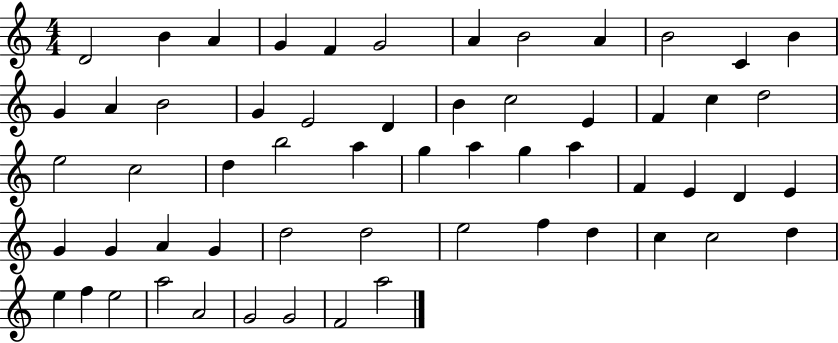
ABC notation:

X:1
T:
M:4/4
L:1/8
K:C
D4 B2 A2 | G2 F2 G4 | A2 B4 A2 | B4 C2 B2 |
G2 A2 B4 | G2 E4 D2 | B2 c4 E2 | F2 c2 d4 |
e4 c4 | d2 b4 a2 | g2 a2 g2 a2 | F2 E2 D2 E2 |
G2 G2 A2 G2 | d4 d4 | e4 f2 d2 | c2 c4 d2 |
e2 f2 e4 | a4 A4 | G4 G4 | F4 a4 |]